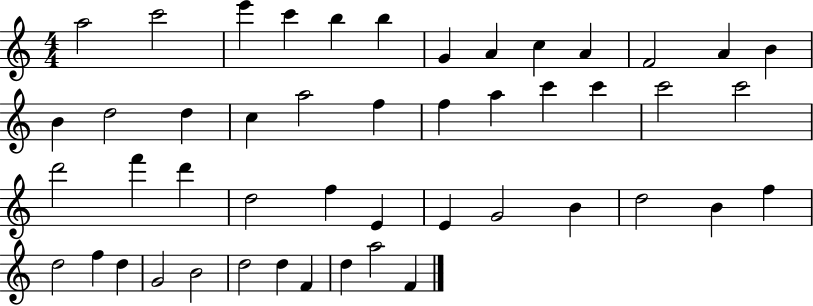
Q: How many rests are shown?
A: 0